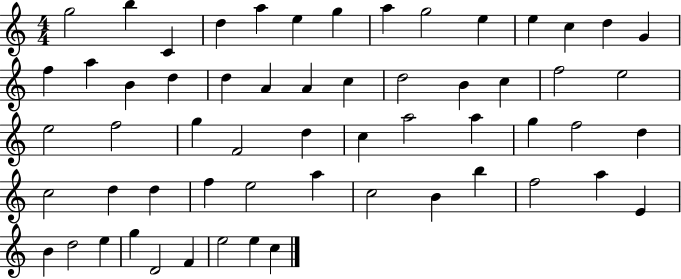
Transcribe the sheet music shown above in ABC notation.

X:1
T:
M:4/4
L:1/8
K:C
g4 b2 C2 | d2 a2 e2 g2 | a2 g4 e2 | e2 c2 d2 G2 |
f2 a2 B2 d2 | d2 A2 A2 c2 | d4 B2 c2 | f4 e4 |
e4 f4 | g2 F4 d2 | c2 a4 a2 | g2 f4 d2 |
c4 d2 d2 | f2 e4 a2 | c4 B2 b2 | f4 a2 E2 |
B2 d4 e2 | g2 D4 F2 | e4 e2 c2 |]